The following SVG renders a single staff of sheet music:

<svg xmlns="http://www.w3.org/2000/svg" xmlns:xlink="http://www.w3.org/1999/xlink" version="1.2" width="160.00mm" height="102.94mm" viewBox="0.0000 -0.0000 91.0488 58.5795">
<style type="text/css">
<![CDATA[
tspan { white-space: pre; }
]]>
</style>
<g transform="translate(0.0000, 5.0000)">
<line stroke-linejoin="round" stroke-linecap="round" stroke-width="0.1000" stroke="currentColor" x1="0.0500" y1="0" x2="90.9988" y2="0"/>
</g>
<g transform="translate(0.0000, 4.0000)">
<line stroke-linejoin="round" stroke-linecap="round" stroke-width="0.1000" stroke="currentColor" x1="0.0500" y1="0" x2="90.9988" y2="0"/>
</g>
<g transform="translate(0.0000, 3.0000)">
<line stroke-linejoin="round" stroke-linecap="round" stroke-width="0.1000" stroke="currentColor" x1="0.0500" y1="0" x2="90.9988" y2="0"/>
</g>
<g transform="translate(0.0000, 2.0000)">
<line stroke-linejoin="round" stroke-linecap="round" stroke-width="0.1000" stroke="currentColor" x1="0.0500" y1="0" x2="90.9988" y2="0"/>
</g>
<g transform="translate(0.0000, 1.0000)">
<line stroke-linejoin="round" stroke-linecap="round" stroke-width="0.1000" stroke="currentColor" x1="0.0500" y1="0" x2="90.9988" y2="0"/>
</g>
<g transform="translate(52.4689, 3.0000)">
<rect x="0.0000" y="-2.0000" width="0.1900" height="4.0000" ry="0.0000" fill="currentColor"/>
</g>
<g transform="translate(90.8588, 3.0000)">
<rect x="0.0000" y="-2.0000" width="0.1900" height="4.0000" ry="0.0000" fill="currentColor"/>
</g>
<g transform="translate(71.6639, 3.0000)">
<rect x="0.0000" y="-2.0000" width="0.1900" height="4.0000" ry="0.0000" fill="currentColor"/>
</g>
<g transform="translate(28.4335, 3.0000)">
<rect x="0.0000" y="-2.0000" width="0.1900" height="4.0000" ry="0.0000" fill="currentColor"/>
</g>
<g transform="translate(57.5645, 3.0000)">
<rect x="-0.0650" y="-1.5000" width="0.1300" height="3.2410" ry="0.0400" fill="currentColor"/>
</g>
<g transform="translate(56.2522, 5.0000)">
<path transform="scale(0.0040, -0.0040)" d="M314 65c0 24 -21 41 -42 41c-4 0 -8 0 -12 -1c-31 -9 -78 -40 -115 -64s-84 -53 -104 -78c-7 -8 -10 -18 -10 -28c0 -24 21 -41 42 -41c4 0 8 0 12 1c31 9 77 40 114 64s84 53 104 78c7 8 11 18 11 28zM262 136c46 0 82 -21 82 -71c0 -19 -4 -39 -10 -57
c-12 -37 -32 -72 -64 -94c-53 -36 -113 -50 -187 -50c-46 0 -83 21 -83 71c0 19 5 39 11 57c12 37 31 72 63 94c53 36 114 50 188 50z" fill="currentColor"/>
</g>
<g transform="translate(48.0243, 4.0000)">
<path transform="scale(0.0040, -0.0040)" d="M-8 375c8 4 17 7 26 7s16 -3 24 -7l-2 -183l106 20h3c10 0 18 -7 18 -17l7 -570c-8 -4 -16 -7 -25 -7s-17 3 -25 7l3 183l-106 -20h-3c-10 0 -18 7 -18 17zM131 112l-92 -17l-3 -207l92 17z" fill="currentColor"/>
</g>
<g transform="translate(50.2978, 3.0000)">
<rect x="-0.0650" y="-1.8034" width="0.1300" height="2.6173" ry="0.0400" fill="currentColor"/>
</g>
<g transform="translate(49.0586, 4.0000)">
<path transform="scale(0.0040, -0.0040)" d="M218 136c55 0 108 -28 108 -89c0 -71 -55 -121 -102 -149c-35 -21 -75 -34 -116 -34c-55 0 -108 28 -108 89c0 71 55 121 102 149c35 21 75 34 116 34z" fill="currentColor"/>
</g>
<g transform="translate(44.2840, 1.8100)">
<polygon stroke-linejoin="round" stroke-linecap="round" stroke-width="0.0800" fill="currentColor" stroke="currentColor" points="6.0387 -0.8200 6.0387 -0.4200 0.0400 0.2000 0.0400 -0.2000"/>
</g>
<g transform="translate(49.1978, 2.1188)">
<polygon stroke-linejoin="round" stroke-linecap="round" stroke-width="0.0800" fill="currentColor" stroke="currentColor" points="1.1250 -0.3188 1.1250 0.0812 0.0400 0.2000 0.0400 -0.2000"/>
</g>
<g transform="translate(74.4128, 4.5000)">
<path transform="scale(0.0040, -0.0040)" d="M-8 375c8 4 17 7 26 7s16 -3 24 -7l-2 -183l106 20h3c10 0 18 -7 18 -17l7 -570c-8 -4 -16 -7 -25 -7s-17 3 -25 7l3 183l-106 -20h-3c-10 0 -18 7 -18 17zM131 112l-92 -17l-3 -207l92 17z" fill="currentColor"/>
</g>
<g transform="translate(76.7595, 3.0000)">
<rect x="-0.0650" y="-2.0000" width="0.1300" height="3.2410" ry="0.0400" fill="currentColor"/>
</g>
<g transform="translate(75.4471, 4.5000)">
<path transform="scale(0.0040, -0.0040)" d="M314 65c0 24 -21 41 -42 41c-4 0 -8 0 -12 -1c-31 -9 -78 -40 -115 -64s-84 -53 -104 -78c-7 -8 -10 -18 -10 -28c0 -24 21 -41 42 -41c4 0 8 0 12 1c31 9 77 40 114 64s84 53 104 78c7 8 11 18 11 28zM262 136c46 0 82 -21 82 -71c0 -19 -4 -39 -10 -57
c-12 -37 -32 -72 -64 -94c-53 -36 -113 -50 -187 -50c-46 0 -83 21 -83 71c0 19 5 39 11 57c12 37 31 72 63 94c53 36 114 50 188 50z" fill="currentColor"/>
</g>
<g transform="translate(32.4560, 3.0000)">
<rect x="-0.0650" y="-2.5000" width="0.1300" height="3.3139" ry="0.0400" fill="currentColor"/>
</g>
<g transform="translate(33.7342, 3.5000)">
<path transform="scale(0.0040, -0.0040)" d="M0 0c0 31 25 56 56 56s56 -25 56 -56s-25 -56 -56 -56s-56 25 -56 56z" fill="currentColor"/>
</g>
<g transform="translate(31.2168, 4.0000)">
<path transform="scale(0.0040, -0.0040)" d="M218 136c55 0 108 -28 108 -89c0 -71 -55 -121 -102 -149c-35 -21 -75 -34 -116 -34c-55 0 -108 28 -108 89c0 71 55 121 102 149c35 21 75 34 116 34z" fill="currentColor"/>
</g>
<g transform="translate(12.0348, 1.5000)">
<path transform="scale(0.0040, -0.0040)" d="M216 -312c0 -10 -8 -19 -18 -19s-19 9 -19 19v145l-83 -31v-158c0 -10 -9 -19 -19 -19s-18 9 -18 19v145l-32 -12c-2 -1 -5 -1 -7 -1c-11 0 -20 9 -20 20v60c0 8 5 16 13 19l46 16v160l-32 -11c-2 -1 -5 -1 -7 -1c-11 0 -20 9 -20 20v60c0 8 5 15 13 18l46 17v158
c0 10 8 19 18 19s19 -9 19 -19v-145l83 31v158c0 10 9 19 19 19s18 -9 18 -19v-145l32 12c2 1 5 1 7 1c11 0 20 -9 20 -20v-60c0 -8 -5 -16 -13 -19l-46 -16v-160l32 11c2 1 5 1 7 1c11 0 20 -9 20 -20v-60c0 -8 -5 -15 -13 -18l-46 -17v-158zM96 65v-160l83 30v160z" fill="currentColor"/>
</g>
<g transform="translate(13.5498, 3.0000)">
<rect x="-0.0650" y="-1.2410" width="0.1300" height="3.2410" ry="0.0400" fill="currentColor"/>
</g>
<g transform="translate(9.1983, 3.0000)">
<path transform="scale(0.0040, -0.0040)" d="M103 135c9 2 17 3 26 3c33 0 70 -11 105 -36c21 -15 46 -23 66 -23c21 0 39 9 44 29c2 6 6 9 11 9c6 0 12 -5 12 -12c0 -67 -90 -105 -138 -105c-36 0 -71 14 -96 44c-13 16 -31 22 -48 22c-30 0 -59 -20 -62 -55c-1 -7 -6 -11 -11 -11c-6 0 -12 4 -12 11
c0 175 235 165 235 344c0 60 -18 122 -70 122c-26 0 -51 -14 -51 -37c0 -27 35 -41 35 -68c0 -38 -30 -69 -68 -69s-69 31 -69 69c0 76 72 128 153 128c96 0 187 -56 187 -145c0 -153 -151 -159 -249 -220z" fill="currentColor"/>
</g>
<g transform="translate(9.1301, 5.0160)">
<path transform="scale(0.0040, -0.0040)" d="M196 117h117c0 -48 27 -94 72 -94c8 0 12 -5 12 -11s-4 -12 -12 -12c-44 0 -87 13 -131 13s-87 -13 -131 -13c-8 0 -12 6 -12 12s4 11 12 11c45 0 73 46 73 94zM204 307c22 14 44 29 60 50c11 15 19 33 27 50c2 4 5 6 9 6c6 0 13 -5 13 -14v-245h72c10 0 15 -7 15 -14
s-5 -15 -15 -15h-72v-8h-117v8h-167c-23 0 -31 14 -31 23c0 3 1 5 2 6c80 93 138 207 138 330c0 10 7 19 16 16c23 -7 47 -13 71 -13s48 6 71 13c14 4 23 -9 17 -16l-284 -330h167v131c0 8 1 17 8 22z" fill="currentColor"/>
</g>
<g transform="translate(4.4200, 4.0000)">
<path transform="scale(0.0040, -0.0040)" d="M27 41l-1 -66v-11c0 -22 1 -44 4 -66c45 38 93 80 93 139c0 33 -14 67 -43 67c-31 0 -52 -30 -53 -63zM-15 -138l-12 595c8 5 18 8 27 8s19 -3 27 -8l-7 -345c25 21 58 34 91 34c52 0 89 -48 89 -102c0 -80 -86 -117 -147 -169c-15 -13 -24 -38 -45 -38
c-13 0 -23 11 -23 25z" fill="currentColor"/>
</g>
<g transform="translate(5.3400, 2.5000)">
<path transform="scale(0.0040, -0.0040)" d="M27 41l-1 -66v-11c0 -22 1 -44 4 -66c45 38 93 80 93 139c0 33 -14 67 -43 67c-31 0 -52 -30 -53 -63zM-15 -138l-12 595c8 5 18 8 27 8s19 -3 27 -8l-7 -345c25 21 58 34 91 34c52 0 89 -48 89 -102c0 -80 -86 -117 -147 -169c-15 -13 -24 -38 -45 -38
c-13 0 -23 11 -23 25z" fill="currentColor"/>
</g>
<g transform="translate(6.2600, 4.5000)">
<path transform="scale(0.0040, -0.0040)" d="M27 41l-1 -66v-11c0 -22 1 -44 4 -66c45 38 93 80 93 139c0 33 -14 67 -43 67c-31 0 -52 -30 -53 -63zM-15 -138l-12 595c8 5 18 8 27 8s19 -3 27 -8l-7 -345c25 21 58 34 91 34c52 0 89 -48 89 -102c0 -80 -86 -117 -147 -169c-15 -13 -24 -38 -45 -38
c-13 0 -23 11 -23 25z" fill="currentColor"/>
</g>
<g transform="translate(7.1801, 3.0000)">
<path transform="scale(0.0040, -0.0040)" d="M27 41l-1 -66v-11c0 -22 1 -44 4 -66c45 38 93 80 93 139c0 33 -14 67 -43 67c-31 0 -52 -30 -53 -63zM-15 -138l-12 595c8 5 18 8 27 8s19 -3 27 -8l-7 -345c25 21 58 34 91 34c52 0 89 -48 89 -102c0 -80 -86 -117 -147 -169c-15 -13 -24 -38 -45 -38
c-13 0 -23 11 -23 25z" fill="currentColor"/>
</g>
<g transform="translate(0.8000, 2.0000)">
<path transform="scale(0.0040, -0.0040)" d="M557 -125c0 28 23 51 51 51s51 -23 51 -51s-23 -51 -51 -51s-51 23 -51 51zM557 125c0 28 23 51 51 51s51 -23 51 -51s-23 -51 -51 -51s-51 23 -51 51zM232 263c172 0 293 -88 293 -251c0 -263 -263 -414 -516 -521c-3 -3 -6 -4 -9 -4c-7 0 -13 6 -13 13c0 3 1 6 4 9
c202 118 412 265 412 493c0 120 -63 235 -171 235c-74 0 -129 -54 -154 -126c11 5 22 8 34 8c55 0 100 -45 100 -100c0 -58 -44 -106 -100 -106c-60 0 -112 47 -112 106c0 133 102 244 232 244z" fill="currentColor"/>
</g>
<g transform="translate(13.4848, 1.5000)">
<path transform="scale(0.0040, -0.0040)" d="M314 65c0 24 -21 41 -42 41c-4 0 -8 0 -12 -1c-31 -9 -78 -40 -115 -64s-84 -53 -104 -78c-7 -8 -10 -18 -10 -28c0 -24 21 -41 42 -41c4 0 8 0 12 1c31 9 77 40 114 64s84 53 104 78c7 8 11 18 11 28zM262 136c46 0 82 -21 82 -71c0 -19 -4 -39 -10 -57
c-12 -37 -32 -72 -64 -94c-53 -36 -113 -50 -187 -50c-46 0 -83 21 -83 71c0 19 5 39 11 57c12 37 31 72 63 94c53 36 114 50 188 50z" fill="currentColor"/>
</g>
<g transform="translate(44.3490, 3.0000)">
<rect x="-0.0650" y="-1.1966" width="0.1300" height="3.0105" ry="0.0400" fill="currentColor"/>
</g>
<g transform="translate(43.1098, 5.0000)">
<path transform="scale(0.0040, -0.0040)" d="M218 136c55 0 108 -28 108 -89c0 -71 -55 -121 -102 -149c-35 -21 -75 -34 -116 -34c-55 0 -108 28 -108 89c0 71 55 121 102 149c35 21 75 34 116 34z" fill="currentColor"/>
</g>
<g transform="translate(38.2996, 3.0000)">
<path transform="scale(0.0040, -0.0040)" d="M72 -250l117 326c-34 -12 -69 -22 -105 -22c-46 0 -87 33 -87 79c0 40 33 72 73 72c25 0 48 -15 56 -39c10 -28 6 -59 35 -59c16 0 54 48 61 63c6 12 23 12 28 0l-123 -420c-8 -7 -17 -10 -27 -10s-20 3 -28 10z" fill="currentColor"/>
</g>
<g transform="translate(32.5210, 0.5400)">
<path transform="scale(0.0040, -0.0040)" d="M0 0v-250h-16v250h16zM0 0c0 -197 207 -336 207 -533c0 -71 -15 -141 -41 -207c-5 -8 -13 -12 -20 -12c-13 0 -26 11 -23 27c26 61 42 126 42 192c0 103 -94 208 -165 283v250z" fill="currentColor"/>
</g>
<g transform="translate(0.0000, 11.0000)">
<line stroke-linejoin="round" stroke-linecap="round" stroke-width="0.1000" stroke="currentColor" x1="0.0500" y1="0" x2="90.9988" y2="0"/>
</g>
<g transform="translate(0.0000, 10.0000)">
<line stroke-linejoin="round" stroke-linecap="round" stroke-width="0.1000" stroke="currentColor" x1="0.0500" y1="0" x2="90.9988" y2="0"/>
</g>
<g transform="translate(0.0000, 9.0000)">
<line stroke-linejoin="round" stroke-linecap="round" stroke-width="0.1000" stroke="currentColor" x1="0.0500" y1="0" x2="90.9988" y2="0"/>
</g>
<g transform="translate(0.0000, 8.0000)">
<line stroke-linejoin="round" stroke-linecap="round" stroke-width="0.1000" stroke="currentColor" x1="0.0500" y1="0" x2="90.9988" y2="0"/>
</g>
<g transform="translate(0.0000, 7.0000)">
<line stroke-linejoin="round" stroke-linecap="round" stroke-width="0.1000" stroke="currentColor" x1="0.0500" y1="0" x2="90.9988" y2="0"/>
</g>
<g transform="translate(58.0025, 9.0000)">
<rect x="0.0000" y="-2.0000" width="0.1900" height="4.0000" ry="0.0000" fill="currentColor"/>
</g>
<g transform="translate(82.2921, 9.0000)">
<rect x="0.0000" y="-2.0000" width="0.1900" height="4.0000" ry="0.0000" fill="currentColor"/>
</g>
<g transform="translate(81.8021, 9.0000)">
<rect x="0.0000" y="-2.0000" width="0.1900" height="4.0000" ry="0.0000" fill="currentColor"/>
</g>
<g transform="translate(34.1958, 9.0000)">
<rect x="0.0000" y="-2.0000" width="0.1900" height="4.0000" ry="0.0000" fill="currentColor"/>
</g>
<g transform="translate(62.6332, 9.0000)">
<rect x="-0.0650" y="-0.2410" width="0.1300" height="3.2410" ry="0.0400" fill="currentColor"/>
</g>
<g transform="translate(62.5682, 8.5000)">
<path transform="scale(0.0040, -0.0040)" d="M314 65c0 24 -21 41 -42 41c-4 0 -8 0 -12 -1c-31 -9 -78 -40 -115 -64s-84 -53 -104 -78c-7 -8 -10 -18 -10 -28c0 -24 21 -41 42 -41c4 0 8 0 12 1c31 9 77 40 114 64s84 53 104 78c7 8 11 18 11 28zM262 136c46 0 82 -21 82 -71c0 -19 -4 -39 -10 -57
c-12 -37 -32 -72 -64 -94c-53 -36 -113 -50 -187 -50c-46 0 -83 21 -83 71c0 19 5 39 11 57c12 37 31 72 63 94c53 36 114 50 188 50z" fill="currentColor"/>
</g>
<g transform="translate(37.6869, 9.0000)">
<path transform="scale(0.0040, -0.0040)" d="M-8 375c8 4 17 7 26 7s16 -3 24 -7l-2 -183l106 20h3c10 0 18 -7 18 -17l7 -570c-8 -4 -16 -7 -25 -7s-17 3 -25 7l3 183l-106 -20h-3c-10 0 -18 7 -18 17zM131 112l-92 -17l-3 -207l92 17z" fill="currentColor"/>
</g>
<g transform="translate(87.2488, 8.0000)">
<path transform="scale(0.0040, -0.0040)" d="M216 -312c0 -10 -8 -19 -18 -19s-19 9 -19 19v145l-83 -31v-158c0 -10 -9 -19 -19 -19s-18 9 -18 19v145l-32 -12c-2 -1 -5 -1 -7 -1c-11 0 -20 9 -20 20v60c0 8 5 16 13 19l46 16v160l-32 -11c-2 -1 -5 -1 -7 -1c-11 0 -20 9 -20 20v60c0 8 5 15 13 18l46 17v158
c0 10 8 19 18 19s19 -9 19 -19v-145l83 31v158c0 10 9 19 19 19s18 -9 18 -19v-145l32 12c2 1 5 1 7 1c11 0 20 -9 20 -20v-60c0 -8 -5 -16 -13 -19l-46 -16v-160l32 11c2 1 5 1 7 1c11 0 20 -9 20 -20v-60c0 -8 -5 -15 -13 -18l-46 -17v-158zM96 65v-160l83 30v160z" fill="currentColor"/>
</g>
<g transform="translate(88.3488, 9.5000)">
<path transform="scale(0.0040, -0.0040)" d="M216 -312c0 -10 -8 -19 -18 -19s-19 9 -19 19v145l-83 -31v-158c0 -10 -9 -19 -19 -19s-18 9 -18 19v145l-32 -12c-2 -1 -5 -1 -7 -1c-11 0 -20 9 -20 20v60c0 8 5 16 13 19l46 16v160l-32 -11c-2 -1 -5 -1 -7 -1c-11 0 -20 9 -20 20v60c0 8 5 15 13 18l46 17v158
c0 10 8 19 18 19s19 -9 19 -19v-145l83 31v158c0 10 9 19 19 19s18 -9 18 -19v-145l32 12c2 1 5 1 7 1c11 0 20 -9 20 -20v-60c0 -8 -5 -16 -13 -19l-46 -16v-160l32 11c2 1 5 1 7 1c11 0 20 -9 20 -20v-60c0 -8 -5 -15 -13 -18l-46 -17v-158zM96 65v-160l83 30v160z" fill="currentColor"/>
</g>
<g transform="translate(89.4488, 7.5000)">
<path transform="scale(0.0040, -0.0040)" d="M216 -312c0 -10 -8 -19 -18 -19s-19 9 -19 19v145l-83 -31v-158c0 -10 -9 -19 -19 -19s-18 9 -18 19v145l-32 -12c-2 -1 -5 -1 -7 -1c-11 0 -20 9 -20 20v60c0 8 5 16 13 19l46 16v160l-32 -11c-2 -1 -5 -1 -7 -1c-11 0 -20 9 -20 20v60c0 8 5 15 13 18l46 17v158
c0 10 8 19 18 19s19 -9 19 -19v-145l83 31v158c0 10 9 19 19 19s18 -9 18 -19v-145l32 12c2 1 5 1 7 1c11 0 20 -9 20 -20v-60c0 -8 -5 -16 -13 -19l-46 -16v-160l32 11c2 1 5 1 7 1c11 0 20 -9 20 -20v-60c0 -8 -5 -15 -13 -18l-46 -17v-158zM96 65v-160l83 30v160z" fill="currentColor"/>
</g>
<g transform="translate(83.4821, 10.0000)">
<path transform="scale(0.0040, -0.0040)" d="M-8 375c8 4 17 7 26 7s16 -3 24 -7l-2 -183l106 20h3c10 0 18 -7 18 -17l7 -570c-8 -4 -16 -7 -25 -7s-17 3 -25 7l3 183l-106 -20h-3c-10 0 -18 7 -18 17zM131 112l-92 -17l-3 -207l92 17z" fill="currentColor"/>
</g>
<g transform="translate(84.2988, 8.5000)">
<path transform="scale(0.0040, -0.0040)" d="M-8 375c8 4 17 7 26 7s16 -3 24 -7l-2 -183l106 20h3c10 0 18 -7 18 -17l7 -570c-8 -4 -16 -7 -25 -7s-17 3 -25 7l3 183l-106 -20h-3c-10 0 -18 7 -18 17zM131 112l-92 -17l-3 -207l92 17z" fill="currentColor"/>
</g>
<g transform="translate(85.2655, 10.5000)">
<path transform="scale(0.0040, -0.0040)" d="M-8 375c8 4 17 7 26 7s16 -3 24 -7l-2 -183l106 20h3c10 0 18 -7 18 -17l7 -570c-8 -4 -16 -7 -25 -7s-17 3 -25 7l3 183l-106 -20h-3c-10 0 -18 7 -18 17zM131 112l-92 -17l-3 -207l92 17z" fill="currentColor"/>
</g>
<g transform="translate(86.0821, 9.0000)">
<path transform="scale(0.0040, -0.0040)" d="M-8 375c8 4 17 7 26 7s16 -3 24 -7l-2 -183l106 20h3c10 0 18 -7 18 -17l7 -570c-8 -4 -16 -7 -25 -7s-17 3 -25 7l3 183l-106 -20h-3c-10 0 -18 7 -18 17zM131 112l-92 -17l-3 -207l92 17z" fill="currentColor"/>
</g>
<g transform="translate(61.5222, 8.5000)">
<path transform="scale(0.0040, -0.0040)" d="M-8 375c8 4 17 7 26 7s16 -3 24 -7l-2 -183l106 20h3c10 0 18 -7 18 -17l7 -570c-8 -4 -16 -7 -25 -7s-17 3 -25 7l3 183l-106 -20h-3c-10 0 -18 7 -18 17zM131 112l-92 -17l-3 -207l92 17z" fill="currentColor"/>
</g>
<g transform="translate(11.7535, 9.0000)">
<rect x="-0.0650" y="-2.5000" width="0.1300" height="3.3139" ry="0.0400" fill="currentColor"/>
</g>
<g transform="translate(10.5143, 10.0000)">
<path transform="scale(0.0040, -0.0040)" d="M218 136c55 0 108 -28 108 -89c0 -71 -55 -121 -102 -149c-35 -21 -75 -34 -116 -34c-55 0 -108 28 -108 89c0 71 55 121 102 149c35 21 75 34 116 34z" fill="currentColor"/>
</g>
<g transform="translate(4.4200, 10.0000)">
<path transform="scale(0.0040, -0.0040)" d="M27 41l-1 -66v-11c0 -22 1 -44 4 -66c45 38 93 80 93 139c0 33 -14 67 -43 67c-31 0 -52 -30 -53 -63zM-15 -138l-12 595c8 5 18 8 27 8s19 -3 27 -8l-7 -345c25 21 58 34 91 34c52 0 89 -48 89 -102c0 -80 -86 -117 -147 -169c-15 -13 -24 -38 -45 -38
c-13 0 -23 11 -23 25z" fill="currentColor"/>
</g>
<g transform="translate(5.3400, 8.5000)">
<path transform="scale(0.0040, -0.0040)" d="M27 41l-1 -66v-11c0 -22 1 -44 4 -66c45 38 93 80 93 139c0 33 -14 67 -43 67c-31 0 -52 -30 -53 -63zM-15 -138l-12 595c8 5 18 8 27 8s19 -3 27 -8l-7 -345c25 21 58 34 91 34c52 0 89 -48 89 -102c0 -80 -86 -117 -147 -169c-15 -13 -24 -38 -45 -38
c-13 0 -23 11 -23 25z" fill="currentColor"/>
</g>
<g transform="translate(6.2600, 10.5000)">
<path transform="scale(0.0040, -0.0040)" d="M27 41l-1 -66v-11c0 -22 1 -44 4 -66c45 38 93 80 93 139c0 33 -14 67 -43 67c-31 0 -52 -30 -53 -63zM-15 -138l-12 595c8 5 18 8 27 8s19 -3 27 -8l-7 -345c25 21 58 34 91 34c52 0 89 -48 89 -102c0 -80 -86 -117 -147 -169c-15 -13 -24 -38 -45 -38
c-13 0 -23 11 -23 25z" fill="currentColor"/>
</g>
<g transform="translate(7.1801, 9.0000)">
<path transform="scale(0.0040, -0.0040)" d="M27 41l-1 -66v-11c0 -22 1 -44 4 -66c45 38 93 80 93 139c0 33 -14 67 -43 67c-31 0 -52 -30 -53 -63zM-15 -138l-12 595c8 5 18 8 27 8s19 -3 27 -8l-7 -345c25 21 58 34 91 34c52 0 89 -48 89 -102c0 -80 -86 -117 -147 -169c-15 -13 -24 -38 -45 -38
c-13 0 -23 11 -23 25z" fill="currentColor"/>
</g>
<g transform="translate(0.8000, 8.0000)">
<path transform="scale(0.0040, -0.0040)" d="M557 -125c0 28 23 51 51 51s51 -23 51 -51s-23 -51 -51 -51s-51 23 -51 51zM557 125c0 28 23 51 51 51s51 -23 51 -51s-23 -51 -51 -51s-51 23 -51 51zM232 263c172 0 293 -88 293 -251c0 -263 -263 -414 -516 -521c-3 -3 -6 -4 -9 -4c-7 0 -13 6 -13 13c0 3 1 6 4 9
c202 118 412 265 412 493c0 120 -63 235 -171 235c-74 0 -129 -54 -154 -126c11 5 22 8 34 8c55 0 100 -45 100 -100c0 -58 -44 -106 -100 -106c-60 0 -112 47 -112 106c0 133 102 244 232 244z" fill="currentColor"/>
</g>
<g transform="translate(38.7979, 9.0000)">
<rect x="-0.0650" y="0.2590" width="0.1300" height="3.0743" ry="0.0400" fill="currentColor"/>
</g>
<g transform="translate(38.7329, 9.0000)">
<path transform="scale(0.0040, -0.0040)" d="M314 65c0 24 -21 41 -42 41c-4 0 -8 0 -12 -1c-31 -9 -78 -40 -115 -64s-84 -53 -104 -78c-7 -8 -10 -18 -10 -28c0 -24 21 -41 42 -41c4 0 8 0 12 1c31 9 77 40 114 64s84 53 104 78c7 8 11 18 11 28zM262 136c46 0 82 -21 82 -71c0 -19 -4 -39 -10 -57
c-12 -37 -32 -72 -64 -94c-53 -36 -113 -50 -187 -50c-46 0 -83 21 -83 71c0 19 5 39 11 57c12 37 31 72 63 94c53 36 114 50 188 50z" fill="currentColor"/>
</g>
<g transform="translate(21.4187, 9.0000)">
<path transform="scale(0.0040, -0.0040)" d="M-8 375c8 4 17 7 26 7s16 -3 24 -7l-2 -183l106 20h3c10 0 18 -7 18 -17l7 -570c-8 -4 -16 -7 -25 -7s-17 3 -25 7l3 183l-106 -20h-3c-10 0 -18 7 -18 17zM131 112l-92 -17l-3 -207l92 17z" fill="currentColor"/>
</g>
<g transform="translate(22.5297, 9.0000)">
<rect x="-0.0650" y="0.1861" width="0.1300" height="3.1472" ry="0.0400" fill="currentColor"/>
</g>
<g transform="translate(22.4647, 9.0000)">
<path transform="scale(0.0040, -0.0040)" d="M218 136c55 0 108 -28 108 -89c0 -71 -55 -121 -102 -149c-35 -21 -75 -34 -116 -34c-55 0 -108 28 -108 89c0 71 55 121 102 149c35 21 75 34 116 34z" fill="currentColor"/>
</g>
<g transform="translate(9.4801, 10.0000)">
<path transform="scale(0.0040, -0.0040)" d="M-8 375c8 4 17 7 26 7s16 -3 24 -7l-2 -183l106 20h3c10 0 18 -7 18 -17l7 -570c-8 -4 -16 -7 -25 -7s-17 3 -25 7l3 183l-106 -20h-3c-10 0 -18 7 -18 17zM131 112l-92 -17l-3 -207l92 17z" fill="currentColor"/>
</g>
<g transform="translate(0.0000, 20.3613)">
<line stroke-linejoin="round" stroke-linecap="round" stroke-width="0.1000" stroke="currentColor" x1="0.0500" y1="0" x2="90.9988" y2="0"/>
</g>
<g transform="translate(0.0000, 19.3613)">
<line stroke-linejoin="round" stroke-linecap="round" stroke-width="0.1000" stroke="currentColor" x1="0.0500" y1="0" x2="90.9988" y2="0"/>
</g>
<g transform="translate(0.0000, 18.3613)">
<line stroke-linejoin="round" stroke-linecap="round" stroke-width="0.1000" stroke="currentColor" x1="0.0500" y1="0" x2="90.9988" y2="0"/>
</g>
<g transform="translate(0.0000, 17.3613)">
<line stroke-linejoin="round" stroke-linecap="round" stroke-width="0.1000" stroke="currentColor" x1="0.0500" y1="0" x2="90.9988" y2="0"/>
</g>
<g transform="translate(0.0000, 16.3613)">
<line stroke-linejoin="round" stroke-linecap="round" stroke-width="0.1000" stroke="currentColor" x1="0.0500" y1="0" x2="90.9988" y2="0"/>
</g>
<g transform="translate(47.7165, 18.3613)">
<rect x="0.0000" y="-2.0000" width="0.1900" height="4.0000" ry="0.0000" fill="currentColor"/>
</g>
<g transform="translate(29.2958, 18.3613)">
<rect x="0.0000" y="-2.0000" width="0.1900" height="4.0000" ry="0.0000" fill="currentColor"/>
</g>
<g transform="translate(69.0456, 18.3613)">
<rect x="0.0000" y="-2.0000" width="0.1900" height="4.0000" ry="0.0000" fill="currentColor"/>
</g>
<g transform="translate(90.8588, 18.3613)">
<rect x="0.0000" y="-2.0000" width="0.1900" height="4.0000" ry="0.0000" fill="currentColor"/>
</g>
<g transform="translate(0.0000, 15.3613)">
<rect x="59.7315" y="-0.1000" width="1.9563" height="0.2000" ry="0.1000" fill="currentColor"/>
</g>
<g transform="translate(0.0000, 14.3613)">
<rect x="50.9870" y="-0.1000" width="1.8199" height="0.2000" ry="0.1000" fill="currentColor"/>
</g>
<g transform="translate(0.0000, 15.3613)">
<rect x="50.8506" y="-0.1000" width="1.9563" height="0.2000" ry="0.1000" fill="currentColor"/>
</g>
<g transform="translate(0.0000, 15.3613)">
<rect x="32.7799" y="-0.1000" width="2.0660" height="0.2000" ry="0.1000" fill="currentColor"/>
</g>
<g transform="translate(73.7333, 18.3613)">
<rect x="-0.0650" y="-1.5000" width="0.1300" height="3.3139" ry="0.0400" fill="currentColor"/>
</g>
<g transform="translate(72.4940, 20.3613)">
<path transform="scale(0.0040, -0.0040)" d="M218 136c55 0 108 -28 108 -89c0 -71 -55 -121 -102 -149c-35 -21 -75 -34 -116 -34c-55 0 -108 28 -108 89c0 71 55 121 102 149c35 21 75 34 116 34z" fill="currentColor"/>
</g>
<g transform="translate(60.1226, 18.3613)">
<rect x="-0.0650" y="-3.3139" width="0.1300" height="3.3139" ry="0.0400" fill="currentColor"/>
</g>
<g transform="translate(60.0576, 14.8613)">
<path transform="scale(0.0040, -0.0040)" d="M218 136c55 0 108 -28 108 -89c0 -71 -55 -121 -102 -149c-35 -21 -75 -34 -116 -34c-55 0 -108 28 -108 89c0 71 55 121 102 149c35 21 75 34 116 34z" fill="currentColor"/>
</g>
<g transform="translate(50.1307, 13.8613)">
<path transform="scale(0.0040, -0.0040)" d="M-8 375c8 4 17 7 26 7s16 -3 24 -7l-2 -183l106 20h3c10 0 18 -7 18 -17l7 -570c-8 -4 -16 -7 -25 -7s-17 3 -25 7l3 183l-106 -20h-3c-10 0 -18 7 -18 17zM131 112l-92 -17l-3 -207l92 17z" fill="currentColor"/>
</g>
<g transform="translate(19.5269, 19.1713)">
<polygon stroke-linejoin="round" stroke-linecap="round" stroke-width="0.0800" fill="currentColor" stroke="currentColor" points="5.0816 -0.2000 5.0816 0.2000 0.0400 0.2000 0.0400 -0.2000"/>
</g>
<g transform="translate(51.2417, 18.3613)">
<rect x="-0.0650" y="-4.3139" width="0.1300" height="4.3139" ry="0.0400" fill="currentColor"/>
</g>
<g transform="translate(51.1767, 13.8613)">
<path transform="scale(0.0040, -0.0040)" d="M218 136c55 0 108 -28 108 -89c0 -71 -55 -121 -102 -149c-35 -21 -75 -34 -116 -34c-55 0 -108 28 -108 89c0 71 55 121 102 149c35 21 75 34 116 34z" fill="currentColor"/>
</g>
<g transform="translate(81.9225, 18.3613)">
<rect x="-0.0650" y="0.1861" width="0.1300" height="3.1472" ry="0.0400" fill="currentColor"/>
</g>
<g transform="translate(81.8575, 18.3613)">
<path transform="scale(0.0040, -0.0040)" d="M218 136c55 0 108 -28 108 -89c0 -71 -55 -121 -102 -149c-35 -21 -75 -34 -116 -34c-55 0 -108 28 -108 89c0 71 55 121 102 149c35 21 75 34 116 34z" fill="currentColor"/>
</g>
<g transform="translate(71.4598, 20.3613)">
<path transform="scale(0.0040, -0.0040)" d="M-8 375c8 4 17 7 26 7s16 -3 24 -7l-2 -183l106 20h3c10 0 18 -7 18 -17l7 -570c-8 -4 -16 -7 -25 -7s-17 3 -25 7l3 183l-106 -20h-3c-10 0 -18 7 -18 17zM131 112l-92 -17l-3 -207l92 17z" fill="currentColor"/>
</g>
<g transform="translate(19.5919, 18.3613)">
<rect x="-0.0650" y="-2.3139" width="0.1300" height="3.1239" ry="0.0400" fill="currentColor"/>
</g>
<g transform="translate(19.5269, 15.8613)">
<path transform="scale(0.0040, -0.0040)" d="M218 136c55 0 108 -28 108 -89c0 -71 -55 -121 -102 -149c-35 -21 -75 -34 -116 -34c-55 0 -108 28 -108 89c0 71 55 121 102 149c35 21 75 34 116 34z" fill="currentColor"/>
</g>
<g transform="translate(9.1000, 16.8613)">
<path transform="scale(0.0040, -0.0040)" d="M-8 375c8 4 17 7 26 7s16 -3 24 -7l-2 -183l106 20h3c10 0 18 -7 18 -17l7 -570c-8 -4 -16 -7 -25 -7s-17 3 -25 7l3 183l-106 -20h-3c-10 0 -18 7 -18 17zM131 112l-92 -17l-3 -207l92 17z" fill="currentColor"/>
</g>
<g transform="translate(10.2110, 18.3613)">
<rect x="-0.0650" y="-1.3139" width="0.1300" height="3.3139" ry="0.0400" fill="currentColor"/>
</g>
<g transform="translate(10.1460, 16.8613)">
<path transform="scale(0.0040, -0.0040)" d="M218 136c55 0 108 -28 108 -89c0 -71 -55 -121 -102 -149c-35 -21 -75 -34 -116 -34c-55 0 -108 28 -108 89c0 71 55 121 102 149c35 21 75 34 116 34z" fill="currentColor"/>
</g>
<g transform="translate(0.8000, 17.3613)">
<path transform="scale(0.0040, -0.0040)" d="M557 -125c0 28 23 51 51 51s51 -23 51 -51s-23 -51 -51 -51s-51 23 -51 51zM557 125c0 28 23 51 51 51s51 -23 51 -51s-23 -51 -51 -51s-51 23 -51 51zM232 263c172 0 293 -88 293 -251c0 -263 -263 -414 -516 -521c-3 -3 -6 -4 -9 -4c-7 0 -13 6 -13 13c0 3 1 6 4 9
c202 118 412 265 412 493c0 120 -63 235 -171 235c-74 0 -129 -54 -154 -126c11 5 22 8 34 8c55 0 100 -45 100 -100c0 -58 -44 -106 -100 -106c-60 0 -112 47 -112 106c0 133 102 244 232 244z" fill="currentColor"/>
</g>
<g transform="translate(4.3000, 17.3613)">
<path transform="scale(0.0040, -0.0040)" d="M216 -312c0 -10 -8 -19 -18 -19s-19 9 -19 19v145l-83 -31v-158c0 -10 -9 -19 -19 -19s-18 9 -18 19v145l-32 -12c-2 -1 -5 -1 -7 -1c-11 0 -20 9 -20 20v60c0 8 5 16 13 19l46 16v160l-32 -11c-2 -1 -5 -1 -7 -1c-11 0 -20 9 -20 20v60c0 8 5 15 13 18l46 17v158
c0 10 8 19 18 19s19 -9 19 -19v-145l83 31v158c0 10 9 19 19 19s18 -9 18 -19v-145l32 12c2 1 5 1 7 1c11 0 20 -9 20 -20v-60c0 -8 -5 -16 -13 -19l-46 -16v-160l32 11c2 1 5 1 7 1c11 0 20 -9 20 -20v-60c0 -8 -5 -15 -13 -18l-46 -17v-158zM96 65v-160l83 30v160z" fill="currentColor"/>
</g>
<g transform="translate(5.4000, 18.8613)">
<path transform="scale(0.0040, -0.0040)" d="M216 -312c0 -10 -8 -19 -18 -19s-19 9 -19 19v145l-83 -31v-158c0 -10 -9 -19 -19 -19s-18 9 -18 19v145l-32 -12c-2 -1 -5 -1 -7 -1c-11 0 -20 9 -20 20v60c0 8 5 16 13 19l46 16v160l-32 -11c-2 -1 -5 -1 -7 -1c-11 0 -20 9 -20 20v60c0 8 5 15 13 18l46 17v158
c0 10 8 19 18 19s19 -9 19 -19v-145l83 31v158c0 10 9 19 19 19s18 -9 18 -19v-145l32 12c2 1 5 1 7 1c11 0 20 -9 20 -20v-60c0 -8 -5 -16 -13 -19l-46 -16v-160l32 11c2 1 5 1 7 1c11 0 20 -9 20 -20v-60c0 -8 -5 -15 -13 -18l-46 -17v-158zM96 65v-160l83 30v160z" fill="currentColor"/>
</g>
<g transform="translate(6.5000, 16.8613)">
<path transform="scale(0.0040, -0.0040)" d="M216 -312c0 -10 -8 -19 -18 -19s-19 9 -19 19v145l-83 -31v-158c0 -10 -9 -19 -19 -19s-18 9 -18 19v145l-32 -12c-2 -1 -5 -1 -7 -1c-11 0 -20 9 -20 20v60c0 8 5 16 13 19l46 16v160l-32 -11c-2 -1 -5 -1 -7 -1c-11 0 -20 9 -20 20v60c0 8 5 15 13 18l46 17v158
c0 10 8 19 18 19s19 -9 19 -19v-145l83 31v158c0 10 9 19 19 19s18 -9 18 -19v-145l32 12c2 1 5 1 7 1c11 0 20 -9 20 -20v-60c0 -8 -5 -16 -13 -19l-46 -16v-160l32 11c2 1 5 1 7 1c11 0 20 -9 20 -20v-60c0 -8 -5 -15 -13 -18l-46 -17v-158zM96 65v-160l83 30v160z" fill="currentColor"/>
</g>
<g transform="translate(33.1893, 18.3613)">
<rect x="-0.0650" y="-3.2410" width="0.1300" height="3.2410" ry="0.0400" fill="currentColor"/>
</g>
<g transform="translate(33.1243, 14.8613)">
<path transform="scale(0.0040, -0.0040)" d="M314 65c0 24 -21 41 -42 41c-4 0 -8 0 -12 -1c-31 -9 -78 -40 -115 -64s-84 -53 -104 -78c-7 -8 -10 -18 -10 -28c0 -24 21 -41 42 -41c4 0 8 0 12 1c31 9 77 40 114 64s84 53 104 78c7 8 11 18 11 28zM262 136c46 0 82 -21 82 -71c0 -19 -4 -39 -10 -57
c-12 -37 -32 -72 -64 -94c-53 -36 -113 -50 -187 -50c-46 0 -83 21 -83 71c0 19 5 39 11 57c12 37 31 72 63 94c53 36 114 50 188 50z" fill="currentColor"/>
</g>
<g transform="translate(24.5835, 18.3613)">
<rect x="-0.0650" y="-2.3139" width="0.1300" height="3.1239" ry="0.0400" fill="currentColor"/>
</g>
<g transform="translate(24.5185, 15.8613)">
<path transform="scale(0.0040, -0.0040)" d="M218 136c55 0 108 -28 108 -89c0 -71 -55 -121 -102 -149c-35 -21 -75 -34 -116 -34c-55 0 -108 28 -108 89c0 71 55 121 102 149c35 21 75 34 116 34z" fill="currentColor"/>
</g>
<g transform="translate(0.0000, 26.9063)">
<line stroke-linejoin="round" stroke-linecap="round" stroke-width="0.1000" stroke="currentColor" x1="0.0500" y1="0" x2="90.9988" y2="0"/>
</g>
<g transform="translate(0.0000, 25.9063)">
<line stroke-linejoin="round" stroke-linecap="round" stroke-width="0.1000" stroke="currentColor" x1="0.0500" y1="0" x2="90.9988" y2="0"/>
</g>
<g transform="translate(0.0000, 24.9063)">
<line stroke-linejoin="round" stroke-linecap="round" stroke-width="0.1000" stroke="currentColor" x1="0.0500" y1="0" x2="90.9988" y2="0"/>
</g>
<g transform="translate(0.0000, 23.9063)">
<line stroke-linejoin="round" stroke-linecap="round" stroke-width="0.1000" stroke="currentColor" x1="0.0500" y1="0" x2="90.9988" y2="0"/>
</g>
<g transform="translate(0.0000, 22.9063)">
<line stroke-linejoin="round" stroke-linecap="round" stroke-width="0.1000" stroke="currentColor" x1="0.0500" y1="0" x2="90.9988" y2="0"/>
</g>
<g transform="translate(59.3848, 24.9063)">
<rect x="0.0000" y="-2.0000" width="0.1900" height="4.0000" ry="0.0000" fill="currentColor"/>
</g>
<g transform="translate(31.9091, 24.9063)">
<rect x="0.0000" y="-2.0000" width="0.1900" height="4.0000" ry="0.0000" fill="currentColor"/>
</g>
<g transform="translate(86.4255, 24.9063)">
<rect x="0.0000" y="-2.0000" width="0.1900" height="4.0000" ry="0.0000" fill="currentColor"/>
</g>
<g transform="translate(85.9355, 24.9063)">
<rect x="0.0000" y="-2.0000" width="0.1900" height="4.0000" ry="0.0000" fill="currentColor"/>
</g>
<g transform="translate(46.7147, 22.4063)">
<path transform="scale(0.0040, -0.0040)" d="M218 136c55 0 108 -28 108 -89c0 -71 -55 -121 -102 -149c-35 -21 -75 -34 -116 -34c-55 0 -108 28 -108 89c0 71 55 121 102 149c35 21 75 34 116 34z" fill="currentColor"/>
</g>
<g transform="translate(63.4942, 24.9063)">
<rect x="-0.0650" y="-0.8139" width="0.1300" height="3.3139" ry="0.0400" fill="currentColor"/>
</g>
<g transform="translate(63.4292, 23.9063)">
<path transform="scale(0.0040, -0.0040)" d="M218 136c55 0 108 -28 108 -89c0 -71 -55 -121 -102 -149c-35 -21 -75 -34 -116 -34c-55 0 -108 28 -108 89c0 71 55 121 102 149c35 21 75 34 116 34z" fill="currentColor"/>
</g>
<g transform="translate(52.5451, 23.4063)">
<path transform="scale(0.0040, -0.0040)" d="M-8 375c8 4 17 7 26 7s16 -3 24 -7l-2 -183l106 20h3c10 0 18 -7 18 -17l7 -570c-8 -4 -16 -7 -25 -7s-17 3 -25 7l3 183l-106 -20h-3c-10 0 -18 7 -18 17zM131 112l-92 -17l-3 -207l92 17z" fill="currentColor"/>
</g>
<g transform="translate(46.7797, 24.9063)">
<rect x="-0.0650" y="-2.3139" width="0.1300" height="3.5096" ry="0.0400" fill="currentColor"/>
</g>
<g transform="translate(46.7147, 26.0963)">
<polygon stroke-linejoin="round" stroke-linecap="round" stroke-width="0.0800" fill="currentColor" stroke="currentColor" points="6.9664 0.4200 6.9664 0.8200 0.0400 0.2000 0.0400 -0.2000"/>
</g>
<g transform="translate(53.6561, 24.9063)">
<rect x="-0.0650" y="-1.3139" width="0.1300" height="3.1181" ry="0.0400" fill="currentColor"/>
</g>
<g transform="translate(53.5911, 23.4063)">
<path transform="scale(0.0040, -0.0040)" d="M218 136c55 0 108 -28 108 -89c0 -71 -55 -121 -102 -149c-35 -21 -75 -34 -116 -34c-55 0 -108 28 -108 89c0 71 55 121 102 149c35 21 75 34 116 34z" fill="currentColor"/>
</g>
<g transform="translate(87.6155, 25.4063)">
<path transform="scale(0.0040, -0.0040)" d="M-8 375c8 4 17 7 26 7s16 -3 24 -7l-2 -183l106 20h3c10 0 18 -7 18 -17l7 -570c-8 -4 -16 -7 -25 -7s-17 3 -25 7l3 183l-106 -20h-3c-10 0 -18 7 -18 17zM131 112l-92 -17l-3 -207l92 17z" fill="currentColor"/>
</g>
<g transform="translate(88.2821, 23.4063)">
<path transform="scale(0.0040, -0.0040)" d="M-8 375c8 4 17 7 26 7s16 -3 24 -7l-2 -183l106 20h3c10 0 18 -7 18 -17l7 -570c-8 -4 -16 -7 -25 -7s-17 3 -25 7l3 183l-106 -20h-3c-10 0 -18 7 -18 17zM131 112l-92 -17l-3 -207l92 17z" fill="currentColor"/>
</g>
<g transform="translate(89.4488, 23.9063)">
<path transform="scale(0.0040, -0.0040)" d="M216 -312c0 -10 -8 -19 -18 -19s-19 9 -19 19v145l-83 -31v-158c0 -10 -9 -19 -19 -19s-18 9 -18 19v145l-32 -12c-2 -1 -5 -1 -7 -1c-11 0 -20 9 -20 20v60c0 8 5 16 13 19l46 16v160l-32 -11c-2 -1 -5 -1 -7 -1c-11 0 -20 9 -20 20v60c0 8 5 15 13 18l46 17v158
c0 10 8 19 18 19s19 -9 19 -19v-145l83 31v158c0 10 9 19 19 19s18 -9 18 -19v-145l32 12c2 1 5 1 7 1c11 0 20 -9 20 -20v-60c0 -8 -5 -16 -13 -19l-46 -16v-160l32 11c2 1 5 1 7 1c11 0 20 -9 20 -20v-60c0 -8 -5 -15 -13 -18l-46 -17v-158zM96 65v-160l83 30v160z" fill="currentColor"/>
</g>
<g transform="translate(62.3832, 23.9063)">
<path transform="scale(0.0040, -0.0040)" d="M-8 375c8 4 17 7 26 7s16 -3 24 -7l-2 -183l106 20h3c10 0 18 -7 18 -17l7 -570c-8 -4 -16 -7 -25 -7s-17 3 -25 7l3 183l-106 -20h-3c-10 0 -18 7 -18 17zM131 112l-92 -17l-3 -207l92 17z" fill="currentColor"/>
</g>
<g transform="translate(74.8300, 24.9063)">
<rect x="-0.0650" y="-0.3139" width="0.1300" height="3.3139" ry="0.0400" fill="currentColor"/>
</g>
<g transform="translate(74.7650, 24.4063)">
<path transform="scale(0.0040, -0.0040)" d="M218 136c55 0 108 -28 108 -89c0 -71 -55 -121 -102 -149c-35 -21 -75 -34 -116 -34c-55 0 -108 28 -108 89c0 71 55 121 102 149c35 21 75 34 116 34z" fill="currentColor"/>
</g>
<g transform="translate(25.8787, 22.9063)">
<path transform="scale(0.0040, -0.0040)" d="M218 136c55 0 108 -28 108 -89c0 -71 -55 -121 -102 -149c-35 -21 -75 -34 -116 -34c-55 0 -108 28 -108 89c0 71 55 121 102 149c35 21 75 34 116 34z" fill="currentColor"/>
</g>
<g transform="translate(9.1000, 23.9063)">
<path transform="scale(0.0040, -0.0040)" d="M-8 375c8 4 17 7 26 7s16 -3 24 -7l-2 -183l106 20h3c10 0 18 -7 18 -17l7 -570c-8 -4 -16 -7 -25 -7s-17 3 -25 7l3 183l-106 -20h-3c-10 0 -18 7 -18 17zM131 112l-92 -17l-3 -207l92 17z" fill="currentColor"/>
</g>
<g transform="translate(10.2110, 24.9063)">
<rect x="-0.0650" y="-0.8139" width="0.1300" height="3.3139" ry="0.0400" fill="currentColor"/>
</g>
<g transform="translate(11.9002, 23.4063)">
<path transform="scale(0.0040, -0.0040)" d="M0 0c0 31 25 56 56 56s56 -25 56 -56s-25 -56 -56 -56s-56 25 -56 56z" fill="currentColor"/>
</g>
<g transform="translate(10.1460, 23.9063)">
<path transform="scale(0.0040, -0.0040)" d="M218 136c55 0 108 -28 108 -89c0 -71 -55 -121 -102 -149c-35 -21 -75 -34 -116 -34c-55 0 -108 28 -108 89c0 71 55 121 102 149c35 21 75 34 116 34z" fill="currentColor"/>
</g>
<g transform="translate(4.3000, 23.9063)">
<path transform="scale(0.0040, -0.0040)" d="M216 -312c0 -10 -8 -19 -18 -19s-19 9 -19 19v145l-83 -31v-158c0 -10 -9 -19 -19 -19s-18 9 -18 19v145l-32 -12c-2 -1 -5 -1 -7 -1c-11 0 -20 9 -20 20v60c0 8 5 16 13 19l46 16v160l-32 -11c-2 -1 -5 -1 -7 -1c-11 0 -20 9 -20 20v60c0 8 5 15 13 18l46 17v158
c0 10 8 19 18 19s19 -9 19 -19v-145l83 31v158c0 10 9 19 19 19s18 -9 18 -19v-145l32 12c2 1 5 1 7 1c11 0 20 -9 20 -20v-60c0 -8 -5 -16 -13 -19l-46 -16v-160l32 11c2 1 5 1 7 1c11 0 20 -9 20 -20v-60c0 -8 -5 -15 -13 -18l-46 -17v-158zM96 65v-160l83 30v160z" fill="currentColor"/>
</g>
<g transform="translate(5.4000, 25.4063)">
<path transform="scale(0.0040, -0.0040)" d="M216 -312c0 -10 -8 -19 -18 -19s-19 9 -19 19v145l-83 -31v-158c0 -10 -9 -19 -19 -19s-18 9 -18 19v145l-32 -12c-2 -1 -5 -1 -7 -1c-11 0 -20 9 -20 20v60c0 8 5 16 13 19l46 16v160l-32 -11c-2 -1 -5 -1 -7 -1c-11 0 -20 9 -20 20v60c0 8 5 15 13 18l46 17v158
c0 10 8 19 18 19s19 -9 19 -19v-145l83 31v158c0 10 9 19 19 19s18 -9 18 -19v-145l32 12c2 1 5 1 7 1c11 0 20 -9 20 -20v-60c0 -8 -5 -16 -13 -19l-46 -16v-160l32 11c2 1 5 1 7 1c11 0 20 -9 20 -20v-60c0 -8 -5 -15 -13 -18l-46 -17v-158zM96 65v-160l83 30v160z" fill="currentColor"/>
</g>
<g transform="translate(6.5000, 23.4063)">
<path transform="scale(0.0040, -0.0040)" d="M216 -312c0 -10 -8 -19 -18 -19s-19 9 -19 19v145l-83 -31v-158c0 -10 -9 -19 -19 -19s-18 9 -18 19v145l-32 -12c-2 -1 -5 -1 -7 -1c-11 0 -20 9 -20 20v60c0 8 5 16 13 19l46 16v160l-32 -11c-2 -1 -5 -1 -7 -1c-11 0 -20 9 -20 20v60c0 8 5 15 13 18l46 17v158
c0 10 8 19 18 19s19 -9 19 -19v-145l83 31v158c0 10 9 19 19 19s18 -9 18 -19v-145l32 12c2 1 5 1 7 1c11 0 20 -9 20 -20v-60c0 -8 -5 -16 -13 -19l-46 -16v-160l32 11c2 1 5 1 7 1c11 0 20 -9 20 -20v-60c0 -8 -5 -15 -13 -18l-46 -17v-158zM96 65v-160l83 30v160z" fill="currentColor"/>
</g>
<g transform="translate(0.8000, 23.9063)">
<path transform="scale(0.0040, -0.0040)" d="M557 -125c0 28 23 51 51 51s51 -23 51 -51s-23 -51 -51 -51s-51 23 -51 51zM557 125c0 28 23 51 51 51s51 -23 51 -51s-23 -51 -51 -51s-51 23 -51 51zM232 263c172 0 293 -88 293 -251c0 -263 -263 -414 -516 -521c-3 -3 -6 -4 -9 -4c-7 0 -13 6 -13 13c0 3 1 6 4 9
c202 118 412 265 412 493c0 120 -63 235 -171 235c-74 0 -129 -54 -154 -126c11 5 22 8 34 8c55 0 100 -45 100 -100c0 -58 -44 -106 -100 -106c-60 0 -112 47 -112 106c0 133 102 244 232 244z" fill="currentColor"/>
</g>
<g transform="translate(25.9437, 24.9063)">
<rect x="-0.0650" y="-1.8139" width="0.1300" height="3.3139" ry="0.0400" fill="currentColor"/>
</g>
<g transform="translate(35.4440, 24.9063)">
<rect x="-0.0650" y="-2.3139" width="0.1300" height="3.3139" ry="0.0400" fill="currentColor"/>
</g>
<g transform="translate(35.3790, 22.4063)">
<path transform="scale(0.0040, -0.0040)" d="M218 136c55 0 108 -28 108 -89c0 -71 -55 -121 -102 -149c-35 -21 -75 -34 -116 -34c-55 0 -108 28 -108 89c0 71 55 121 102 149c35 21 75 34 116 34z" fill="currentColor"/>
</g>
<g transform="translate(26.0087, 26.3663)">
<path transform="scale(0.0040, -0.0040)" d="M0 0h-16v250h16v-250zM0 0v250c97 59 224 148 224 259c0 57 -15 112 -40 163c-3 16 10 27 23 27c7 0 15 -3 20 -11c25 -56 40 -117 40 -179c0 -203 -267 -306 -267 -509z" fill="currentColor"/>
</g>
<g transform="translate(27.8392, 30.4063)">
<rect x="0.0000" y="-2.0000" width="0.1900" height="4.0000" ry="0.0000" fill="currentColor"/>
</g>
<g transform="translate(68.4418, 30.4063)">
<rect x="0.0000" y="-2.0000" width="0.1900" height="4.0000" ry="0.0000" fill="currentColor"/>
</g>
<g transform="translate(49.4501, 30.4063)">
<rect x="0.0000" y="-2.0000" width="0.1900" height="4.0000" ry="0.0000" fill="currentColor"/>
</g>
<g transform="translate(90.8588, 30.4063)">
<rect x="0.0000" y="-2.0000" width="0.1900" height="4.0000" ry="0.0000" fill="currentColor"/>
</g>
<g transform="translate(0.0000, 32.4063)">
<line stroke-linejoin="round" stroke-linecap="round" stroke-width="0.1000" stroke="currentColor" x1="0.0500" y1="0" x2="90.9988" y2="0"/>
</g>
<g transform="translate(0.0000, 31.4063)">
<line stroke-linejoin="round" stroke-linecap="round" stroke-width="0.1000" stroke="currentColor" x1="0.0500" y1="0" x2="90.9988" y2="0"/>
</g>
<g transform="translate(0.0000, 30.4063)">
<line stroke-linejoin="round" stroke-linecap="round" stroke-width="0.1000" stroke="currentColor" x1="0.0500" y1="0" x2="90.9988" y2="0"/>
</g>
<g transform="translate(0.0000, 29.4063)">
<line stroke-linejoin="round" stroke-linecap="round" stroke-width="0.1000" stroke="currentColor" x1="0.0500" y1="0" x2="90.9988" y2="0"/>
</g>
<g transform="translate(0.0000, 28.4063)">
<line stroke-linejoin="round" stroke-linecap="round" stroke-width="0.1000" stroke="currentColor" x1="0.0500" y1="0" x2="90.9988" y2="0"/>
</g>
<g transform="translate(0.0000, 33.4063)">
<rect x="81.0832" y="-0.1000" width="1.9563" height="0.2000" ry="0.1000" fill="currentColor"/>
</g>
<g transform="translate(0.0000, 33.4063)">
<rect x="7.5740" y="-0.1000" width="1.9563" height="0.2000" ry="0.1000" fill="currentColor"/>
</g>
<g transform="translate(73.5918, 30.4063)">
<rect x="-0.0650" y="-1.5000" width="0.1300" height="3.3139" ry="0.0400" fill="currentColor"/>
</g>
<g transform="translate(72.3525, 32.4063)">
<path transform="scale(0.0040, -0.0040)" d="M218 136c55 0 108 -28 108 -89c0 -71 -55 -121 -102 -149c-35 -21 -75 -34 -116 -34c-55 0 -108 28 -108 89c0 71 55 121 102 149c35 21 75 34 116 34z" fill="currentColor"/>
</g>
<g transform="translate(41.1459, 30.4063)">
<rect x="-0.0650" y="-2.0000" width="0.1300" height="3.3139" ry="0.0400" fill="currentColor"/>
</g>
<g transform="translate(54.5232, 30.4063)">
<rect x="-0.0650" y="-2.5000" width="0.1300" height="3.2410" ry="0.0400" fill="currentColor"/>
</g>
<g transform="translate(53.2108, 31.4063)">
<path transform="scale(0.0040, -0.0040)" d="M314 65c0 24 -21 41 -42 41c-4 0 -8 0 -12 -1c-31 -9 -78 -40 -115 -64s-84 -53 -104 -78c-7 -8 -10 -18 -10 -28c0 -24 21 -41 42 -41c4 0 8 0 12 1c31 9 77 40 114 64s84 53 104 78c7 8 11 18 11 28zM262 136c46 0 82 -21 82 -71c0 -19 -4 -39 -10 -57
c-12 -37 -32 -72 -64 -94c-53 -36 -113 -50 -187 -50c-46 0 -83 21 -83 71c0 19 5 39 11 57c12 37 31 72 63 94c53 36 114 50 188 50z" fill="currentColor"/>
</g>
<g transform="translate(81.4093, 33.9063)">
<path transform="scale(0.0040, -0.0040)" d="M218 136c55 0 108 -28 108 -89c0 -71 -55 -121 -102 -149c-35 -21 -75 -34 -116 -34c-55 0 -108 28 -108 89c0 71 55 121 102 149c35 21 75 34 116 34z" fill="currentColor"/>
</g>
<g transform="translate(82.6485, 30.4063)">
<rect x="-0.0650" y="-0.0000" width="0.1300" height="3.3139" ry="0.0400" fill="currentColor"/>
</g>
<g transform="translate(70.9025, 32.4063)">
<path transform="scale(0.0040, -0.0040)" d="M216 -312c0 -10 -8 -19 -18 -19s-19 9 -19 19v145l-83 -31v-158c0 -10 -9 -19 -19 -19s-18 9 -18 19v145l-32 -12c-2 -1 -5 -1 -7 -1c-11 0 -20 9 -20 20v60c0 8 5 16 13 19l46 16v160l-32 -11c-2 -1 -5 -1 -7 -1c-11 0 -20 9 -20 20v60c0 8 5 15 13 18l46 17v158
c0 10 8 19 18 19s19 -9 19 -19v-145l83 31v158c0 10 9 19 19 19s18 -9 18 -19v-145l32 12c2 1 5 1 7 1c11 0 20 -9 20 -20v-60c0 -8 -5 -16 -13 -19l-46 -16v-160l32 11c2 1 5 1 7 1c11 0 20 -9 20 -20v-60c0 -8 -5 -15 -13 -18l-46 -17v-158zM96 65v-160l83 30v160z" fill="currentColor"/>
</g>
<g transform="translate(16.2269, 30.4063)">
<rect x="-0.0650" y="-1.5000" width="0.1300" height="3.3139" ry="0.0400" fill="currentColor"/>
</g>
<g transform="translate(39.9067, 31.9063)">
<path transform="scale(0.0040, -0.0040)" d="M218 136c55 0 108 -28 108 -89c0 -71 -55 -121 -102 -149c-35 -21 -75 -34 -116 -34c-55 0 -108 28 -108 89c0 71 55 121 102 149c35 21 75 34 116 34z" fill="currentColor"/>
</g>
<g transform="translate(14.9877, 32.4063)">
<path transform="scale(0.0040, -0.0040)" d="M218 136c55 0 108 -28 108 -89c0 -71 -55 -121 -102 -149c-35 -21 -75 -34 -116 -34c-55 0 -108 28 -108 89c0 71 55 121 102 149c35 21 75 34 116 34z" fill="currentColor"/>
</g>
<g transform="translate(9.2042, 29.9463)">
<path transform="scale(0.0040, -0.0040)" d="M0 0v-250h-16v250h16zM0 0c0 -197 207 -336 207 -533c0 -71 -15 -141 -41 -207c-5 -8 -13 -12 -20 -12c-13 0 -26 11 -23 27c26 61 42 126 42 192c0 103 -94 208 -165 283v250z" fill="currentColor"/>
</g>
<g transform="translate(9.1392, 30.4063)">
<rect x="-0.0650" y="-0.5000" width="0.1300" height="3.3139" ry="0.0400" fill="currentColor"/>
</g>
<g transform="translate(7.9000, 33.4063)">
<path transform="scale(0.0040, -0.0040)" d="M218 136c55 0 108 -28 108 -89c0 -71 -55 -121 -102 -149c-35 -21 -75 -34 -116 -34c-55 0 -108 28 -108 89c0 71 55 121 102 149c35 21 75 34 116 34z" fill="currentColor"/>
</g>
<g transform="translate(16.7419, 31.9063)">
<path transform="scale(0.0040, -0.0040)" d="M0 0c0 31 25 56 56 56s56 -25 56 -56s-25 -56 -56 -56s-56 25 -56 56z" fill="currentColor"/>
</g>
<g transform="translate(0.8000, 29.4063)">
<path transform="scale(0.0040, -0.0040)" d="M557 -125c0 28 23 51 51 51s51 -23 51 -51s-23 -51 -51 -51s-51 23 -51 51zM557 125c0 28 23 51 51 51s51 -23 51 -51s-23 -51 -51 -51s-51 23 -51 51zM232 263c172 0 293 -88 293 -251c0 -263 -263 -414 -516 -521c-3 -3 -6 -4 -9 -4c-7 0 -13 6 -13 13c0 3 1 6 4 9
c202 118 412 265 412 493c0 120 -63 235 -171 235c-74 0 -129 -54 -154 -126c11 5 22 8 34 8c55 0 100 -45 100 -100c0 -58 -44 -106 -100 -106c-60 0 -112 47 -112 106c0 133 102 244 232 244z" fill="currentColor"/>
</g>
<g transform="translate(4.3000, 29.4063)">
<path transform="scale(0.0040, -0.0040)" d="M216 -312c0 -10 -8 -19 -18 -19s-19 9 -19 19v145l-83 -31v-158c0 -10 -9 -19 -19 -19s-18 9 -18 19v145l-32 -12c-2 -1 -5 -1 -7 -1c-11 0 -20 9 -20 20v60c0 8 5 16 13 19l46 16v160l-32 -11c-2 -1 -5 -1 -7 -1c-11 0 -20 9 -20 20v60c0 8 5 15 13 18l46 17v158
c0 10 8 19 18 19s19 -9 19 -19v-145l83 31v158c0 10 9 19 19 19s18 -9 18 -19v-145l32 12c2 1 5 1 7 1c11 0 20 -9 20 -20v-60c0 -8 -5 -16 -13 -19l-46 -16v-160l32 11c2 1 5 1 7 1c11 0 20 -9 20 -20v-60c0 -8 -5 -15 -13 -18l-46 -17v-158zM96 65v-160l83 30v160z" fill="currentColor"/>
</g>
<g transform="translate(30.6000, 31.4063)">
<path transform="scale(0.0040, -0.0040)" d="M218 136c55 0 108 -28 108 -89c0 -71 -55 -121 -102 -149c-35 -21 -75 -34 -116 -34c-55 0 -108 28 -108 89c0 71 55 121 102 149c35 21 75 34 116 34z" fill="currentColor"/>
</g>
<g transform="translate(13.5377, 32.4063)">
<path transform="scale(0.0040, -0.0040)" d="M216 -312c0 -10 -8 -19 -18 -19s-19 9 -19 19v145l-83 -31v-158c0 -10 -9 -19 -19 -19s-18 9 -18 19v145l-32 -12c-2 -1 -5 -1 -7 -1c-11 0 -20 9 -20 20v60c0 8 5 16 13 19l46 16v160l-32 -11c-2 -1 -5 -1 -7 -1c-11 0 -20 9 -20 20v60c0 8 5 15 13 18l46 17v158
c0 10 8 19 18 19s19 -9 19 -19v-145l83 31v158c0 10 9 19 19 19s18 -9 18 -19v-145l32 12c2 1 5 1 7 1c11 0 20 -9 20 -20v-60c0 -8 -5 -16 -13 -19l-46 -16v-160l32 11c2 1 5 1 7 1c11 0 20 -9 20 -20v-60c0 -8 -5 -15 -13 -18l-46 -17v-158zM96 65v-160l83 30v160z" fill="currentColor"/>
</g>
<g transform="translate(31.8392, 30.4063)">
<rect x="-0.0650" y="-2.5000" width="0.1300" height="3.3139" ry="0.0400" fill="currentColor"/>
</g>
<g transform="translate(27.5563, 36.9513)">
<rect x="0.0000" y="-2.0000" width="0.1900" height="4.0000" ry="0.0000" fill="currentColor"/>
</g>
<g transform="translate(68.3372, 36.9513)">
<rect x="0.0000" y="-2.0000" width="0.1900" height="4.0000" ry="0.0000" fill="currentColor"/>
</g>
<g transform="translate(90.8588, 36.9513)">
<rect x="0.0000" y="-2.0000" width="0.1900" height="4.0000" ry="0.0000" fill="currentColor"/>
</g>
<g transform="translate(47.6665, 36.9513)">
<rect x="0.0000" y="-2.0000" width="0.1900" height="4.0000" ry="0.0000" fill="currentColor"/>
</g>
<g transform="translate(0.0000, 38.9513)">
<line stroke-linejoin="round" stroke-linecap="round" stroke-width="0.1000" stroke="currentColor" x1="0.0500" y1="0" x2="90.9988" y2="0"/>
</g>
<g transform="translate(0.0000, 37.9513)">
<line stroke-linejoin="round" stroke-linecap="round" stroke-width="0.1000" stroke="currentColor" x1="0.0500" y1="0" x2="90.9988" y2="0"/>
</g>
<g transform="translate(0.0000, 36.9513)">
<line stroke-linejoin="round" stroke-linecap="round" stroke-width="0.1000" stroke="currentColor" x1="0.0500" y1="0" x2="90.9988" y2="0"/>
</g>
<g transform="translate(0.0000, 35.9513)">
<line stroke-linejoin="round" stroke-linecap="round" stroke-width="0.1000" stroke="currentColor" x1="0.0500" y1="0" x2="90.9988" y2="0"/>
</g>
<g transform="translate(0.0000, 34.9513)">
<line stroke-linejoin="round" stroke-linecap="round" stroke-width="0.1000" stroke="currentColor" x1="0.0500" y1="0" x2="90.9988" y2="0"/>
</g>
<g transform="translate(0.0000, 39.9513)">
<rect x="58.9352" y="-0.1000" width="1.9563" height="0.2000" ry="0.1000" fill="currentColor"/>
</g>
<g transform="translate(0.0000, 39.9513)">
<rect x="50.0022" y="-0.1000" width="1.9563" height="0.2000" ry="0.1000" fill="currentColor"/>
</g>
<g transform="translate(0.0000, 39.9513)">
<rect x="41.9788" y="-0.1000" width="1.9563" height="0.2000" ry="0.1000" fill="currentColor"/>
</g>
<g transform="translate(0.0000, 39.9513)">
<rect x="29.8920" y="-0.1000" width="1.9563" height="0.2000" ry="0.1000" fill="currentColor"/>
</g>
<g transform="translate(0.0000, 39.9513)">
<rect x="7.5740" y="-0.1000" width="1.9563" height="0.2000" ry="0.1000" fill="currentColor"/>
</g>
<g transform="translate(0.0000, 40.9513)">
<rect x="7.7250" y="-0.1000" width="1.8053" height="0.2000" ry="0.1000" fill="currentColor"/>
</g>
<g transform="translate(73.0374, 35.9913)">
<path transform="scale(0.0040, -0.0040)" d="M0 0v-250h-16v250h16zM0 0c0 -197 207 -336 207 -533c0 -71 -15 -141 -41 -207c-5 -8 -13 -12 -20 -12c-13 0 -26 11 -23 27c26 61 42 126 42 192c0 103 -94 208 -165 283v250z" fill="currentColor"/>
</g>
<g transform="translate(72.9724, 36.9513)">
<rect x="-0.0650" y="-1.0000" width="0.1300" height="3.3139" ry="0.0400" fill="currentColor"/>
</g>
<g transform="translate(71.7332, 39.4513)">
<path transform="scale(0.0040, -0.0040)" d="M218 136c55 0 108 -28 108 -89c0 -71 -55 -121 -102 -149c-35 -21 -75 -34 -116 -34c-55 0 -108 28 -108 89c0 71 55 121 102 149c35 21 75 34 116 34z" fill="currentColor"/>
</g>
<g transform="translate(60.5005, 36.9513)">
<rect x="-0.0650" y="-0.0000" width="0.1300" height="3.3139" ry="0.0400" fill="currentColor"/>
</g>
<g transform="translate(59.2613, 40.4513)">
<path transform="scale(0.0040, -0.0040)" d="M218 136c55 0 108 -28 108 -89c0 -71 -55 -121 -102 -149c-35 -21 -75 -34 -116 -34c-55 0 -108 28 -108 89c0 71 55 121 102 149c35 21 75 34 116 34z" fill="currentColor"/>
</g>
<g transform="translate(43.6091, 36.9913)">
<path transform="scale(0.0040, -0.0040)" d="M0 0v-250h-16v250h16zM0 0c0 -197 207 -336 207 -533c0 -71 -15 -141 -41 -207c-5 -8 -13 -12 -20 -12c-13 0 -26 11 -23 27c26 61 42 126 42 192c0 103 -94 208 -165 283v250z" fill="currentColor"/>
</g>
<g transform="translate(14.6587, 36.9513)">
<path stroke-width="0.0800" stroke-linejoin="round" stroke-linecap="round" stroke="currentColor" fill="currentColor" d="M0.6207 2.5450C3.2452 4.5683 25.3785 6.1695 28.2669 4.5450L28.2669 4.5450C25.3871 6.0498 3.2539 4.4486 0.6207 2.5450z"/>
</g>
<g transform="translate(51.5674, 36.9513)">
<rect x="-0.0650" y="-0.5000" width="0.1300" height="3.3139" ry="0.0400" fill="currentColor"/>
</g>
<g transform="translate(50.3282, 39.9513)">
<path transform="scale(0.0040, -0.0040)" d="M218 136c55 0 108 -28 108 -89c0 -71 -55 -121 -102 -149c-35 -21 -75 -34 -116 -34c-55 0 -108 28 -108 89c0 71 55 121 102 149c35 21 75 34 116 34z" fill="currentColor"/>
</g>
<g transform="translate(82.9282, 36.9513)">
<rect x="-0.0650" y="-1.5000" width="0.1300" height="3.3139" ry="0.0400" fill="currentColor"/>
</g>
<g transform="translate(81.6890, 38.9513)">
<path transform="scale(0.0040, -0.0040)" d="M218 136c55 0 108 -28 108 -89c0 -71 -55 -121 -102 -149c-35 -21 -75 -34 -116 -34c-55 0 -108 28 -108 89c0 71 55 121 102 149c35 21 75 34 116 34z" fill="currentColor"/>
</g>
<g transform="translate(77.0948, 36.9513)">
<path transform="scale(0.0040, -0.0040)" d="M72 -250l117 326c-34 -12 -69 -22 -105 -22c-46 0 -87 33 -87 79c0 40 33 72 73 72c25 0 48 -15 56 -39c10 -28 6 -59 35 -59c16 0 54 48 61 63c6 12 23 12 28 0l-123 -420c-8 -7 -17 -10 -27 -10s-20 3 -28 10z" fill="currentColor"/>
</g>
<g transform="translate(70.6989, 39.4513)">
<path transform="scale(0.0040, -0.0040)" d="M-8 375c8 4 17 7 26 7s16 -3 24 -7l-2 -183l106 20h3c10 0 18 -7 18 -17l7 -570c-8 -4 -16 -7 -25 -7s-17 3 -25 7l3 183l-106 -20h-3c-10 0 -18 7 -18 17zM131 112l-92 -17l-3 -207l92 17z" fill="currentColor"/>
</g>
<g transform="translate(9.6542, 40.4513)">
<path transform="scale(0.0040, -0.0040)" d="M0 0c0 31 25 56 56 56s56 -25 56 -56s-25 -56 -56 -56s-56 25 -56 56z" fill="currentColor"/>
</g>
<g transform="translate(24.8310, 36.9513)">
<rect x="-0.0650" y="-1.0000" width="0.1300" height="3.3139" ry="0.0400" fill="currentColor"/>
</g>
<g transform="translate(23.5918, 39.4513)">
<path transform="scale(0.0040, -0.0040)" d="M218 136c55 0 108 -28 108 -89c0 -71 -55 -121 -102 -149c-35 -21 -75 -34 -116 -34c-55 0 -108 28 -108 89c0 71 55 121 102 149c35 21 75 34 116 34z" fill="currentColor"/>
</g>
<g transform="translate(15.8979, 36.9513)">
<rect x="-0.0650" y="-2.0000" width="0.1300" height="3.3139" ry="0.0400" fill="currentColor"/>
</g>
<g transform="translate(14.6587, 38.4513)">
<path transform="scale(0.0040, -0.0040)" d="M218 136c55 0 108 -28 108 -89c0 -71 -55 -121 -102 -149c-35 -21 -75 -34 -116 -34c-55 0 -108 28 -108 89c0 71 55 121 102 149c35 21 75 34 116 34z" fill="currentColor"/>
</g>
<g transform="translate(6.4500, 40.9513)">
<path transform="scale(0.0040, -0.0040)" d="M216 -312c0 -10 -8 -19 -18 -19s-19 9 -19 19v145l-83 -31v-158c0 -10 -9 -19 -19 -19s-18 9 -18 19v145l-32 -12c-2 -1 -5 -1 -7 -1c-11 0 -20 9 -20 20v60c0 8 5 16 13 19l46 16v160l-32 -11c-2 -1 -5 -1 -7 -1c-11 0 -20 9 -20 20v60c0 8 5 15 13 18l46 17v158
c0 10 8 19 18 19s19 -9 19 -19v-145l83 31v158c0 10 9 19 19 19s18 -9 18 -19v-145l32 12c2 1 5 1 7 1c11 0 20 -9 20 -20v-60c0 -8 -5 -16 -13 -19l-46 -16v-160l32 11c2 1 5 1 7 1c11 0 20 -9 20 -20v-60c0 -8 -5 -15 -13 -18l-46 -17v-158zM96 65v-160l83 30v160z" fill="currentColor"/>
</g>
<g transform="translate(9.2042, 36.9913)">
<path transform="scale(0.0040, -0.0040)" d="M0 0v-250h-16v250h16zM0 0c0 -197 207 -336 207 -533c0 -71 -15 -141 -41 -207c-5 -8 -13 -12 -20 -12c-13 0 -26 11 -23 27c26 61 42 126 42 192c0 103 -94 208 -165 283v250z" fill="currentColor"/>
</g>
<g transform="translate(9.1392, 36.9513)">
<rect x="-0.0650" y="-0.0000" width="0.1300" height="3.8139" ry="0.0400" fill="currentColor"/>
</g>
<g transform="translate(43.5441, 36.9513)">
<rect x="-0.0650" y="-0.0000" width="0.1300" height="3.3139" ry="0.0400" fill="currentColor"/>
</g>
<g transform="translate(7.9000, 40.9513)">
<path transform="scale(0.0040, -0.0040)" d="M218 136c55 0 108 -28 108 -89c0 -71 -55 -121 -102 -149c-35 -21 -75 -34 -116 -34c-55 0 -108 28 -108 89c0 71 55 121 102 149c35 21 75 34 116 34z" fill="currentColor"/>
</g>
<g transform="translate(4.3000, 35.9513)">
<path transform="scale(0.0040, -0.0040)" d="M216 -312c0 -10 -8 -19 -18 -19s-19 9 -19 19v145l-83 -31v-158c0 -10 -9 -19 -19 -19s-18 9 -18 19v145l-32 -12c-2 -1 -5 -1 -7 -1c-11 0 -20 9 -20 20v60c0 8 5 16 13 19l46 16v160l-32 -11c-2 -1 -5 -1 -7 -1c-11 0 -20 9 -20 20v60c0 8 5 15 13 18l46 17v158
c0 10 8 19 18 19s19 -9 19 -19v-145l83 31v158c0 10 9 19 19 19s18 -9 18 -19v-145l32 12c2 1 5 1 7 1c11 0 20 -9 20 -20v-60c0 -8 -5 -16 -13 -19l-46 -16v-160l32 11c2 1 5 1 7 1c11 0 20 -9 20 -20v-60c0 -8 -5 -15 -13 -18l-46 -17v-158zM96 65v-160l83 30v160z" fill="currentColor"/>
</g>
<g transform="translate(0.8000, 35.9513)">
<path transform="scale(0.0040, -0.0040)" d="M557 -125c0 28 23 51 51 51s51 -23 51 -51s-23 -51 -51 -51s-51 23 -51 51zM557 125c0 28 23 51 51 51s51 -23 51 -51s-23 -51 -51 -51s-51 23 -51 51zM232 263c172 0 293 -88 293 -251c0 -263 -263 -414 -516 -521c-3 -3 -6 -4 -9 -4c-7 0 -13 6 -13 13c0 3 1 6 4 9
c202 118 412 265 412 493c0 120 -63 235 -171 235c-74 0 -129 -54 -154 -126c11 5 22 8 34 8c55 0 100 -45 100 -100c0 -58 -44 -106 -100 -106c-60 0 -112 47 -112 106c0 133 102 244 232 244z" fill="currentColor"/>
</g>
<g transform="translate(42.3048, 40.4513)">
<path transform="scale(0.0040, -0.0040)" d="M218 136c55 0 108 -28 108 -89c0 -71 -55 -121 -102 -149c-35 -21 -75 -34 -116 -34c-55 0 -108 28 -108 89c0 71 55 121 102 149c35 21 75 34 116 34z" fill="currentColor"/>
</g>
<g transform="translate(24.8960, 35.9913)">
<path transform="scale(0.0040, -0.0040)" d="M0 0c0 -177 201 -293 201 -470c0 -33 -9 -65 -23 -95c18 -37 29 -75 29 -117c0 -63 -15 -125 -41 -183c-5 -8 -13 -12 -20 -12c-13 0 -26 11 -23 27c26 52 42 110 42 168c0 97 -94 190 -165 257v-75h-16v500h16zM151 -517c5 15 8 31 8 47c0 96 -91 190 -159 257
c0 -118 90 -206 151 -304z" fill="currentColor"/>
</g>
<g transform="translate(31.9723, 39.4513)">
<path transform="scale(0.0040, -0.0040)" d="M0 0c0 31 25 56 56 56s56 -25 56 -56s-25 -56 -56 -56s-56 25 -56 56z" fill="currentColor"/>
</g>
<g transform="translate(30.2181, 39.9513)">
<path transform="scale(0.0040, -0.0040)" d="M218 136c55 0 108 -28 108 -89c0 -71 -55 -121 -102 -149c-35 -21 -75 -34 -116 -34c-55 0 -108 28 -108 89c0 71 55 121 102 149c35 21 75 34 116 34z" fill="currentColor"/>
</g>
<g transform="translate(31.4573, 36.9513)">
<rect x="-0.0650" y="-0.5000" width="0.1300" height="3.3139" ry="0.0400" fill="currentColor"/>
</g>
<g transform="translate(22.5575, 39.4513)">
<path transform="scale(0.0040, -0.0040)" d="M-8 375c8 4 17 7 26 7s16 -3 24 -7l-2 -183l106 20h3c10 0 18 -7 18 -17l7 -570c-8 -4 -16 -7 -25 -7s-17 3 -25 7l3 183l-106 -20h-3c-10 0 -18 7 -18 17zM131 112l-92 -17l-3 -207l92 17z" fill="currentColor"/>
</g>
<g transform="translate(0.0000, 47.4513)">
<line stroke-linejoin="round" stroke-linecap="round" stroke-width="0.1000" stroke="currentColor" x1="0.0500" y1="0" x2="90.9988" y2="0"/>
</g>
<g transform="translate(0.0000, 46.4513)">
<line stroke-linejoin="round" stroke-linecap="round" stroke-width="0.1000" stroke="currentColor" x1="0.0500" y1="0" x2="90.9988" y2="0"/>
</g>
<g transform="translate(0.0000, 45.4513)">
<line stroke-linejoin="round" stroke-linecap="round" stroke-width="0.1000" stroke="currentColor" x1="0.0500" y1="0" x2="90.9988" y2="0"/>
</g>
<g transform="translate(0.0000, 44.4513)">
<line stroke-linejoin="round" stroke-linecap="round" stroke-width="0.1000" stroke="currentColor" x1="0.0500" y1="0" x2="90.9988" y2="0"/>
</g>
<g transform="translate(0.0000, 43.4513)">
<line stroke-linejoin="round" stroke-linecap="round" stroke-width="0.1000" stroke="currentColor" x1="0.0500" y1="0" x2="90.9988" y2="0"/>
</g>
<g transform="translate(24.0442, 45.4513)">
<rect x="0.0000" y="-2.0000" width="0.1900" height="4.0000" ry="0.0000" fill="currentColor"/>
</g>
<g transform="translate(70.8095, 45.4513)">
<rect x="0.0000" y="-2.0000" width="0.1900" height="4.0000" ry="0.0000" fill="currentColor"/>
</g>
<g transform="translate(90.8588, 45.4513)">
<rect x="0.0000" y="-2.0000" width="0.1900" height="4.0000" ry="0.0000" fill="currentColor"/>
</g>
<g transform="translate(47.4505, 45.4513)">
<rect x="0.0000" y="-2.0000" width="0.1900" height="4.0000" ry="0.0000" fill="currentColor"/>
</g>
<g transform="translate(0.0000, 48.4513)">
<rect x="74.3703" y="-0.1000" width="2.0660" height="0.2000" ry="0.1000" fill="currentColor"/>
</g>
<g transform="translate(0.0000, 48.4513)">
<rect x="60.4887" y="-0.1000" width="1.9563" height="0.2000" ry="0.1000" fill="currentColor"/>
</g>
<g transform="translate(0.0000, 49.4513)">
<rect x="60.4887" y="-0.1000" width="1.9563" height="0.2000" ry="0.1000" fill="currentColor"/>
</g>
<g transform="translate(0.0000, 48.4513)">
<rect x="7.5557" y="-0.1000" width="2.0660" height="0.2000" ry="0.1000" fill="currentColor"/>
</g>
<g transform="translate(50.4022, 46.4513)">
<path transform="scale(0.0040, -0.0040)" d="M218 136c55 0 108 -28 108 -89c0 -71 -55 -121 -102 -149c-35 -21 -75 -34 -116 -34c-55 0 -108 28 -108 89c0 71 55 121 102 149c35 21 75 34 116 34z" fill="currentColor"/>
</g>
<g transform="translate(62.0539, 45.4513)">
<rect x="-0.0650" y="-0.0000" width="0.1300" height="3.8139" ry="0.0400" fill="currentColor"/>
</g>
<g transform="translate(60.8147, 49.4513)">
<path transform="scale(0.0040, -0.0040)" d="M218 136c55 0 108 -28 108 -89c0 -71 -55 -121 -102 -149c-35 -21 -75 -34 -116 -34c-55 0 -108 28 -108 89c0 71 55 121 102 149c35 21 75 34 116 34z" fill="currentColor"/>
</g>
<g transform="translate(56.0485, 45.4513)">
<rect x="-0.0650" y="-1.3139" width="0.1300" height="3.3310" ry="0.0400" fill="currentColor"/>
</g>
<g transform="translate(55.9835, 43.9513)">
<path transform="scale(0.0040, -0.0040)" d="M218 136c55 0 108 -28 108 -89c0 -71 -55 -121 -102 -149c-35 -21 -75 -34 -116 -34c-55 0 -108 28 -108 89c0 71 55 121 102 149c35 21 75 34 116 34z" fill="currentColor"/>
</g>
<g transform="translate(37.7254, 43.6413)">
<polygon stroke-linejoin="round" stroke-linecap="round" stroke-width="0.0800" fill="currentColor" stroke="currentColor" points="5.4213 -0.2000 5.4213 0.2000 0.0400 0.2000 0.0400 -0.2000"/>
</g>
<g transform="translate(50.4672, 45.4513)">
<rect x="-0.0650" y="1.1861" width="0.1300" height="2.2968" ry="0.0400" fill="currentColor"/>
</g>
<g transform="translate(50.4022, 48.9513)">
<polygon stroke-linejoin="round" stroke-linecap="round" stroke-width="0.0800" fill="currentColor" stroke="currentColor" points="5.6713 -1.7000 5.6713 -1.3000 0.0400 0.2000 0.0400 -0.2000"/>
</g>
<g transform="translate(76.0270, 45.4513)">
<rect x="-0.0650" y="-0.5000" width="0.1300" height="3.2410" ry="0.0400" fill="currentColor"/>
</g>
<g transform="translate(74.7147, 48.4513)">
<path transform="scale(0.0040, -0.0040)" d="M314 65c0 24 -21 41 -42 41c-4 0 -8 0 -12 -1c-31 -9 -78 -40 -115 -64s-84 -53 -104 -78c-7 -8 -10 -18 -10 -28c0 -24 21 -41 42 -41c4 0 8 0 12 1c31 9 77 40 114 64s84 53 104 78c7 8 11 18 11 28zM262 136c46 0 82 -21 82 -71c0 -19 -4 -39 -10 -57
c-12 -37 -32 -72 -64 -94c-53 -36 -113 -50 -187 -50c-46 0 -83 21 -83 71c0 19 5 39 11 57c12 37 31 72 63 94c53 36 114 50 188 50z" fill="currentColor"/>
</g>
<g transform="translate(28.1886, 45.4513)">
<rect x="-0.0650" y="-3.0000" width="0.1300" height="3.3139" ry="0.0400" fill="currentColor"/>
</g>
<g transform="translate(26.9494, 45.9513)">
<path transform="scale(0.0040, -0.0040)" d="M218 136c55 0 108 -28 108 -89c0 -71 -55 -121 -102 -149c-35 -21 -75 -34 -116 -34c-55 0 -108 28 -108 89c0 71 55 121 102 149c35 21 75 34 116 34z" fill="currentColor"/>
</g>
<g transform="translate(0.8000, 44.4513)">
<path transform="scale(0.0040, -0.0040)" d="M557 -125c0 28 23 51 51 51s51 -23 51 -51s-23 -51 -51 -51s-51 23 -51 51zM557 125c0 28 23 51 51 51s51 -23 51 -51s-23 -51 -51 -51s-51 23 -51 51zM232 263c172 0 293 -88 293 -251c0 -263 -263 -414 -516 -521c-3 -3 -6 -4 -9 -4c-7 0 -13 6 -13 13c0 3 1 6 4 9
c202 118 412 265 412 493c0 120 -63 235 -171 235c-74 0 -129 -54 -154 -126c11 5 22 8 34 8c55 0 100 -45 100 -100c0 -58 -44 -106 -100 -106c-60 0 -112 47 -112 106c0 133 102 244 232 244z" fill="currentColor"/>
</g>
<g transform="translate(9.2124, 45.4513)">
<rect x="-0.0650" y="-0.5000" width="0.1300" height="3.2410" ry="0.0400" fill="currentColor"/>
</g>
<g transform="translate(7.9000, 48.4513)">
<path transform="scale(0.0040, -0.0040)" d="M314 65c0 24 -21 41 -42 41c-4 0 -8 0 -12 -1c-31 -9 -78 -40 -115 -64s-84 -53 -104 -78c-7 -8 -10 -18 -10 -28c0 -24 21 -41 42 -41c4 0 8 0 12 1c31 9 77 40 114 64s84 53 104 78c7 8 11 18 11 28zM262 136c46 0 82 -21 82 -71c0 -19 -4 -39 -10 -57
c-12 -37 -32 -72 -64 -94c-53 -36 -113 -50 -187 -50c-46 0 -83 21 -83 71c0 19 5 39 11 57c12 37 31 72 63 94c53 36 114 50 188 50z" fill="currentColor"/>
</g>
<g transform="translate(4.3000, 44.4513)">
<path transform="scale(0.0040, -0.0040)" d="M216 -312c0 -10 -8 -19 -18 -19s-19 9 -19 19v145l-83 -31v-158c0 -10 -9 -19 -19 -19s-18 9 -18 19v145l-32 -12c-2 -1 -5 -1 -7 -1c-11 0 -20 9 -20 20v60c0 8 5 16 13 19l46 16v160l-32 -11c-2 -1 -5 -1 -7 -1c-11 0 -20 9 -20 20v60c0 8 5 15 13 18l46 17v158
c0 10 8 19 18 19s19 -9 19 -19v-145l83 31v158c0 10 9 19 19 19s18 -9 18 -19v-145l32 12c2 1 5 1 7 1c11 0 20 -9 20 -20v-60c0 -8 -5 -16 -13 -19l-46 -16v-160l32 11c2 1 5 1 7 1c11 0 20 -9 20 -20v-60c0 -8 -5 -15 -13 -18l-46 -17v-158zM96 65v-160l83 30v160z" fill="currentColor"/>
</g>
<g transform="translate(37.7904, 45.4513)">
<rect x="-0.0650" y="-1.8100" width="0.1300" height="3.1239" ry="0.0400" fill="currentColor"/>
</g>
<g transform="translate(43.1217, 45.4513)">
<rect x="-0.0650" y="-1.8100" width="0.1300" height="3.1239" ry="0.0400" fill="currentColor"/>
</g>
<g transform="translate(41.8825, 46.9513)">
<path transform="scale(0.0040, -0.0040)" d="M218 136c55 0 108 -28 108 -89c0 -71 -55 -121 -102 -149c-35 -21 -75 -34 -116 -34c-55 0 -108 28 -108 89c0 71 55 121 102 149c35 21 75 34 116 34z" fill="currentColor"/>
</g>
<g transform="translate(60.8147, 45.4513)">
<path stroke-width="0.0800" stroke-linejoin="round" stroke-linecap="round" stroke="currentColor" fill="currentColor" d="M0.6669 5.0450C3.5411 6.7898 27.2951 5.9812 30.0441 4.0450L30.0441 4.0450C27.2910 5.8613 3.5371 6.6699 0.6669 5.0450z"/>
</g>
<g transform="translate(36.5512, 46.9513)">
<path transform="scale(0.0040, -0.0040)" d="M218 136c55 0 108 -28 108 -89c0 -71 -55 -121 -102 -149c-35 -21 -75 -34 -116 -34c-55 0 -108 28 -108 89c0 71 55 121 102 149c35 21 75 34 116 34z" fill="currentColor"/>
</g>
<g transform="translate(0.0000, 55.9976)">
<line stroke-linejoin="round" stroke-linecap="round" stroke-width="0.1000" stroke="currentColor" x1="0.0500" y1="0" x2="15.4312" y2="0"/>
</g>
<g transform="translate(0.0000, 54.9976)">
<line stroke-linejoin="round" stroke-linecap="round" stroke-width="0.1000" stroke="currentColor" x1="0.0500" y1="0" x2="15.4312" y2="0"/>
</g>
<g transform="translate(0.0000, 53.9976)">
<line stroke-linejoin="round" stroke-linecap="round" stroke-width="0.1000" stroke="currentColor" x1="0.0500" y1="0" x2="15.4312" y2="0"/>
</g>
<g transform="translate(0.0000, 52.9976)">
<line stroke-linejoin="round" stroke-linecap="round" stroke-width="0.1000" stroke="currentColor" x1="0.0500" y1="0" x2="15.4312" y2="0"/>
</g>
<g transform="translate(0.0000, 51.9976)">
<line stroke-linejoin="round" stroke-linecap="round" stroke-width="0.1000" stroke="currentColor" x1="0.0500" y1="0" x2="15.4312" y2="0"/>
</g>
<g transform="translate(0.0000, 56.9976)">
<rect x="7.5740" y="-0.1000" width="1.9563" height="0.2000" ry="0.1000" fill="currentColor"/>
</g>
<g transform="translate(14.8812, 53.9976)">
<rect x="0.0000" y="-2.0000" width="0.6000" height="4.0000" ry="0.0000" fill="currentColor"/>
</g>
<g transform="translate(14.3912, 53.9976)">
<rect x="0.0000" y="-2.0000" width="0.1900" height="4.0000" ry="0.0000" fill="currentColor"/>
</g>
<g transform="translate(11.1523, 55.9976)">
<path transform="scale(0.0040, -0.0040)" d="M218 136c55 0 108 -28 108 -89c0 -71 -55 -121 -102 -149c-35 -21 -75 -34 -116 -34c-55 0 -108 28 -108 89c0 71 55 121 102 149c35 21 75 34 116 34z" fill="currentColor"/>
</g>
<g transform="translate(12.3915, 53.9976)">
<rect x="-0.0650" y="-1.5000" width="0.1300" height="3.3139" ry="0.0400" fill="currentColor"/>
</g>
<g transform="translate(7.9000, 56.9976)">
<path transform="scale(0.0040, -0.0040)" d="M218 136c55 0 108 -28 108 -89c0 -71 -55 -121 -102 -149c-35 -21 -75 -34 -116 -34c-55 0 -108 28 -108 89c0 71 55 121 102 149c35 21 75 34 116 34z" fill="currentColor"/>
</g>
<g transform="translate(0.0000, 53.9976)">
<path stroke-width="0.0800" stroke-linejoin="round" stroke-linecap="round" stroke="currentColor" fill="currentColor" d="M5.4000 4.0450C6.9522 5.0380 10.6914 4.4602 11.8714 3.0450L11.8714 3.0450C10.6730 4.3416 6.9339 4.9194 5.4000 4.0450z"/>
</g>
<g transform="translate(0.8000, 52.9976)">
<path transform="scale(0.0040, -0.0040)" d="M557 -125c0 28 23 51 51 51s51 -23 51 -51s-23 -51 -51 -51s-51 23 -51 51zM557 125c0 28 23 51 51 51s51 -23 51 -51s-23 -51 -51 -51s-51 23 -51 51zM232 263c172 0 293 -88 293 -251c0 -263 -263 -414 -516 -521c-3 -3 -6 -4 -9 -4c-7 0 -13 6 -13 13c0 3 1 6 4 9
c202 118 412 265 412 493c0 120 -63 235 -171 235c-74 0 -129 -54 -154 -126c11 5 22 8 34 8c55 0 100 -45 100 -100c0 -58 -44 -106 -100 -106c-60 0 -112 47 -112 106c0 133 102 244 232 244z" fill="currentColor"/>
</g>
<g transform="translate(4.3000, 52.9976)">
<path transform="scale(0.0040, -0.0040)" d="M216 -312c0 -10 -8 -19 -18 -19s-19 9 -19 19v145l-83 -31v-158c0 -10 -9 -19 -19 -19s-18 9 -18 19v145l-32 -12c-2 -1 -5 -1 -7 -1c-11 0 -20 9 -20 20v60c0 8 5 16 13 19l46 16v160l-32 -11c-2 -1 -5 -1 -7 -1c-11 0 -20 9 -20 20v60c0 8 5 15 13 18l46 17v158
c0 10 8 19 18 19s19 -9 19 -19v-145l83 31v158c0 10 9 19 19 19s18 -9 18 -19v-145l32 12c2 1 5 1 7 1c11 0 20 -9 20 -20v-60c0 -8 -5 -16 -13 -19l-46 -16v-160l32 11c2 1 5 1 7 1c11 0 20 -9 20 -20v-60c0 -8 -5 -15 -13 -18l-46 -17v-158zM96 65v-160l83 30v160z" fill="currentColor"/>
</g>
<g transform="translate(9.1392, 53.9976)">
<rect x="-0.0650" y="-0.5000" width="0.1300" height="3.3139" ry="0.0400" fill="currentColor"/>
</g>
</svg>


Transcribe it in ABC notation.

X:1
T:
M:2/4
L:1/8
K:Ab clef=bass
^G,4 | B,,3/2 z G,, =B,,/2 | G,,4 | =A,,4 |
=B,,2 =D,2 | =D,4 | =E,4 ||
K:A clef=bass
=G,2 B, B, | D4 | =F2 D2 | =G,,2 D,2 |
=F,3 A, | B,2 B, =G, | =F,2 E,2 ||
K:G clef=bass
E,, ^G,,3 | B,,2 A,,2 | B,,4 | ^G,,2 D,,2 |
^C,,3/2 (A,,2 =F,,/2 | E,,3 D,,) | E,,2 D,,2 | =F,, z G,,2 |
E,,4 | C,2 A,, A,, | B,, G, (C,,2 | E,,4 |
E,,2 G,,2) |]